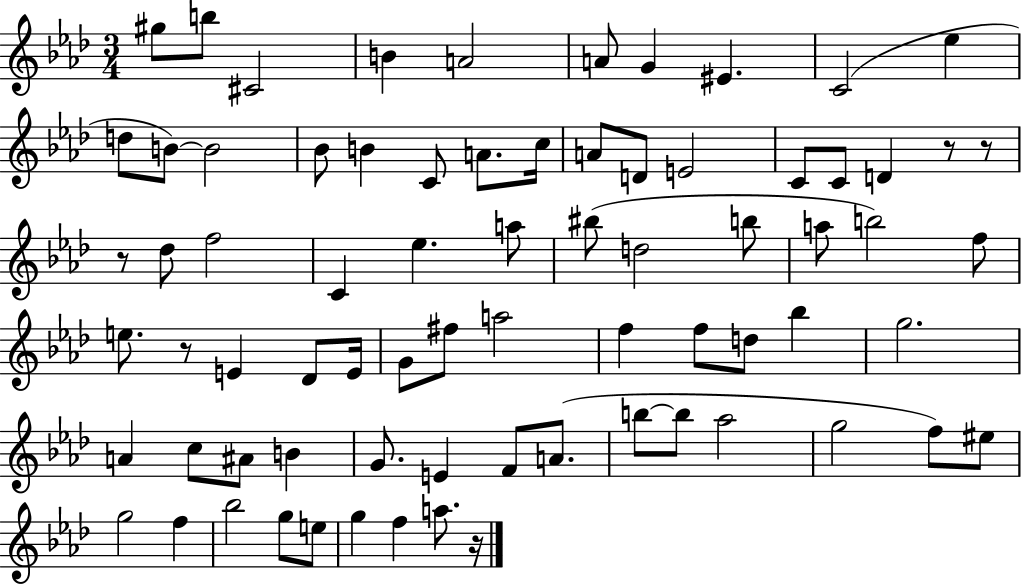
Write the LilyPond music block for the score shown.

{
  \clef treble
  \numericTimeSignature
  \time 3/4
  \key aes \major
  gis''8 b''8 cis'2 | b'4 a'2 | a'8 g'4 eis'4. | c'2( ees''4 | \break d''8 b'8~) b'2 | bes'8 b'4 c'8 a'8. c''16 | a'8 d'8 e'2 | c'8 c'8 d'4 r8 r8 | \break r8 des''8 f''2 | c'4 ees''4. a''8 | bis''8( d''2 b''8 | a''8 b''2) f''8 | \break e''8. r8 e'4 des'8 e'16 | g'8 fis''8 a''2 | f''4 f''8 d''8 bes''4 | g''2. | \break a'4 c''8 ais'8 b'4 | g'8. e'4 f'8 a'8.( | b''8~ b''8 aes''2 | g''2 f''8) eis''8 | \break g''2 f''4 | bes''2 g''8 e''8 | g''4 f''4 a''8. r16 | \bar "|."
}